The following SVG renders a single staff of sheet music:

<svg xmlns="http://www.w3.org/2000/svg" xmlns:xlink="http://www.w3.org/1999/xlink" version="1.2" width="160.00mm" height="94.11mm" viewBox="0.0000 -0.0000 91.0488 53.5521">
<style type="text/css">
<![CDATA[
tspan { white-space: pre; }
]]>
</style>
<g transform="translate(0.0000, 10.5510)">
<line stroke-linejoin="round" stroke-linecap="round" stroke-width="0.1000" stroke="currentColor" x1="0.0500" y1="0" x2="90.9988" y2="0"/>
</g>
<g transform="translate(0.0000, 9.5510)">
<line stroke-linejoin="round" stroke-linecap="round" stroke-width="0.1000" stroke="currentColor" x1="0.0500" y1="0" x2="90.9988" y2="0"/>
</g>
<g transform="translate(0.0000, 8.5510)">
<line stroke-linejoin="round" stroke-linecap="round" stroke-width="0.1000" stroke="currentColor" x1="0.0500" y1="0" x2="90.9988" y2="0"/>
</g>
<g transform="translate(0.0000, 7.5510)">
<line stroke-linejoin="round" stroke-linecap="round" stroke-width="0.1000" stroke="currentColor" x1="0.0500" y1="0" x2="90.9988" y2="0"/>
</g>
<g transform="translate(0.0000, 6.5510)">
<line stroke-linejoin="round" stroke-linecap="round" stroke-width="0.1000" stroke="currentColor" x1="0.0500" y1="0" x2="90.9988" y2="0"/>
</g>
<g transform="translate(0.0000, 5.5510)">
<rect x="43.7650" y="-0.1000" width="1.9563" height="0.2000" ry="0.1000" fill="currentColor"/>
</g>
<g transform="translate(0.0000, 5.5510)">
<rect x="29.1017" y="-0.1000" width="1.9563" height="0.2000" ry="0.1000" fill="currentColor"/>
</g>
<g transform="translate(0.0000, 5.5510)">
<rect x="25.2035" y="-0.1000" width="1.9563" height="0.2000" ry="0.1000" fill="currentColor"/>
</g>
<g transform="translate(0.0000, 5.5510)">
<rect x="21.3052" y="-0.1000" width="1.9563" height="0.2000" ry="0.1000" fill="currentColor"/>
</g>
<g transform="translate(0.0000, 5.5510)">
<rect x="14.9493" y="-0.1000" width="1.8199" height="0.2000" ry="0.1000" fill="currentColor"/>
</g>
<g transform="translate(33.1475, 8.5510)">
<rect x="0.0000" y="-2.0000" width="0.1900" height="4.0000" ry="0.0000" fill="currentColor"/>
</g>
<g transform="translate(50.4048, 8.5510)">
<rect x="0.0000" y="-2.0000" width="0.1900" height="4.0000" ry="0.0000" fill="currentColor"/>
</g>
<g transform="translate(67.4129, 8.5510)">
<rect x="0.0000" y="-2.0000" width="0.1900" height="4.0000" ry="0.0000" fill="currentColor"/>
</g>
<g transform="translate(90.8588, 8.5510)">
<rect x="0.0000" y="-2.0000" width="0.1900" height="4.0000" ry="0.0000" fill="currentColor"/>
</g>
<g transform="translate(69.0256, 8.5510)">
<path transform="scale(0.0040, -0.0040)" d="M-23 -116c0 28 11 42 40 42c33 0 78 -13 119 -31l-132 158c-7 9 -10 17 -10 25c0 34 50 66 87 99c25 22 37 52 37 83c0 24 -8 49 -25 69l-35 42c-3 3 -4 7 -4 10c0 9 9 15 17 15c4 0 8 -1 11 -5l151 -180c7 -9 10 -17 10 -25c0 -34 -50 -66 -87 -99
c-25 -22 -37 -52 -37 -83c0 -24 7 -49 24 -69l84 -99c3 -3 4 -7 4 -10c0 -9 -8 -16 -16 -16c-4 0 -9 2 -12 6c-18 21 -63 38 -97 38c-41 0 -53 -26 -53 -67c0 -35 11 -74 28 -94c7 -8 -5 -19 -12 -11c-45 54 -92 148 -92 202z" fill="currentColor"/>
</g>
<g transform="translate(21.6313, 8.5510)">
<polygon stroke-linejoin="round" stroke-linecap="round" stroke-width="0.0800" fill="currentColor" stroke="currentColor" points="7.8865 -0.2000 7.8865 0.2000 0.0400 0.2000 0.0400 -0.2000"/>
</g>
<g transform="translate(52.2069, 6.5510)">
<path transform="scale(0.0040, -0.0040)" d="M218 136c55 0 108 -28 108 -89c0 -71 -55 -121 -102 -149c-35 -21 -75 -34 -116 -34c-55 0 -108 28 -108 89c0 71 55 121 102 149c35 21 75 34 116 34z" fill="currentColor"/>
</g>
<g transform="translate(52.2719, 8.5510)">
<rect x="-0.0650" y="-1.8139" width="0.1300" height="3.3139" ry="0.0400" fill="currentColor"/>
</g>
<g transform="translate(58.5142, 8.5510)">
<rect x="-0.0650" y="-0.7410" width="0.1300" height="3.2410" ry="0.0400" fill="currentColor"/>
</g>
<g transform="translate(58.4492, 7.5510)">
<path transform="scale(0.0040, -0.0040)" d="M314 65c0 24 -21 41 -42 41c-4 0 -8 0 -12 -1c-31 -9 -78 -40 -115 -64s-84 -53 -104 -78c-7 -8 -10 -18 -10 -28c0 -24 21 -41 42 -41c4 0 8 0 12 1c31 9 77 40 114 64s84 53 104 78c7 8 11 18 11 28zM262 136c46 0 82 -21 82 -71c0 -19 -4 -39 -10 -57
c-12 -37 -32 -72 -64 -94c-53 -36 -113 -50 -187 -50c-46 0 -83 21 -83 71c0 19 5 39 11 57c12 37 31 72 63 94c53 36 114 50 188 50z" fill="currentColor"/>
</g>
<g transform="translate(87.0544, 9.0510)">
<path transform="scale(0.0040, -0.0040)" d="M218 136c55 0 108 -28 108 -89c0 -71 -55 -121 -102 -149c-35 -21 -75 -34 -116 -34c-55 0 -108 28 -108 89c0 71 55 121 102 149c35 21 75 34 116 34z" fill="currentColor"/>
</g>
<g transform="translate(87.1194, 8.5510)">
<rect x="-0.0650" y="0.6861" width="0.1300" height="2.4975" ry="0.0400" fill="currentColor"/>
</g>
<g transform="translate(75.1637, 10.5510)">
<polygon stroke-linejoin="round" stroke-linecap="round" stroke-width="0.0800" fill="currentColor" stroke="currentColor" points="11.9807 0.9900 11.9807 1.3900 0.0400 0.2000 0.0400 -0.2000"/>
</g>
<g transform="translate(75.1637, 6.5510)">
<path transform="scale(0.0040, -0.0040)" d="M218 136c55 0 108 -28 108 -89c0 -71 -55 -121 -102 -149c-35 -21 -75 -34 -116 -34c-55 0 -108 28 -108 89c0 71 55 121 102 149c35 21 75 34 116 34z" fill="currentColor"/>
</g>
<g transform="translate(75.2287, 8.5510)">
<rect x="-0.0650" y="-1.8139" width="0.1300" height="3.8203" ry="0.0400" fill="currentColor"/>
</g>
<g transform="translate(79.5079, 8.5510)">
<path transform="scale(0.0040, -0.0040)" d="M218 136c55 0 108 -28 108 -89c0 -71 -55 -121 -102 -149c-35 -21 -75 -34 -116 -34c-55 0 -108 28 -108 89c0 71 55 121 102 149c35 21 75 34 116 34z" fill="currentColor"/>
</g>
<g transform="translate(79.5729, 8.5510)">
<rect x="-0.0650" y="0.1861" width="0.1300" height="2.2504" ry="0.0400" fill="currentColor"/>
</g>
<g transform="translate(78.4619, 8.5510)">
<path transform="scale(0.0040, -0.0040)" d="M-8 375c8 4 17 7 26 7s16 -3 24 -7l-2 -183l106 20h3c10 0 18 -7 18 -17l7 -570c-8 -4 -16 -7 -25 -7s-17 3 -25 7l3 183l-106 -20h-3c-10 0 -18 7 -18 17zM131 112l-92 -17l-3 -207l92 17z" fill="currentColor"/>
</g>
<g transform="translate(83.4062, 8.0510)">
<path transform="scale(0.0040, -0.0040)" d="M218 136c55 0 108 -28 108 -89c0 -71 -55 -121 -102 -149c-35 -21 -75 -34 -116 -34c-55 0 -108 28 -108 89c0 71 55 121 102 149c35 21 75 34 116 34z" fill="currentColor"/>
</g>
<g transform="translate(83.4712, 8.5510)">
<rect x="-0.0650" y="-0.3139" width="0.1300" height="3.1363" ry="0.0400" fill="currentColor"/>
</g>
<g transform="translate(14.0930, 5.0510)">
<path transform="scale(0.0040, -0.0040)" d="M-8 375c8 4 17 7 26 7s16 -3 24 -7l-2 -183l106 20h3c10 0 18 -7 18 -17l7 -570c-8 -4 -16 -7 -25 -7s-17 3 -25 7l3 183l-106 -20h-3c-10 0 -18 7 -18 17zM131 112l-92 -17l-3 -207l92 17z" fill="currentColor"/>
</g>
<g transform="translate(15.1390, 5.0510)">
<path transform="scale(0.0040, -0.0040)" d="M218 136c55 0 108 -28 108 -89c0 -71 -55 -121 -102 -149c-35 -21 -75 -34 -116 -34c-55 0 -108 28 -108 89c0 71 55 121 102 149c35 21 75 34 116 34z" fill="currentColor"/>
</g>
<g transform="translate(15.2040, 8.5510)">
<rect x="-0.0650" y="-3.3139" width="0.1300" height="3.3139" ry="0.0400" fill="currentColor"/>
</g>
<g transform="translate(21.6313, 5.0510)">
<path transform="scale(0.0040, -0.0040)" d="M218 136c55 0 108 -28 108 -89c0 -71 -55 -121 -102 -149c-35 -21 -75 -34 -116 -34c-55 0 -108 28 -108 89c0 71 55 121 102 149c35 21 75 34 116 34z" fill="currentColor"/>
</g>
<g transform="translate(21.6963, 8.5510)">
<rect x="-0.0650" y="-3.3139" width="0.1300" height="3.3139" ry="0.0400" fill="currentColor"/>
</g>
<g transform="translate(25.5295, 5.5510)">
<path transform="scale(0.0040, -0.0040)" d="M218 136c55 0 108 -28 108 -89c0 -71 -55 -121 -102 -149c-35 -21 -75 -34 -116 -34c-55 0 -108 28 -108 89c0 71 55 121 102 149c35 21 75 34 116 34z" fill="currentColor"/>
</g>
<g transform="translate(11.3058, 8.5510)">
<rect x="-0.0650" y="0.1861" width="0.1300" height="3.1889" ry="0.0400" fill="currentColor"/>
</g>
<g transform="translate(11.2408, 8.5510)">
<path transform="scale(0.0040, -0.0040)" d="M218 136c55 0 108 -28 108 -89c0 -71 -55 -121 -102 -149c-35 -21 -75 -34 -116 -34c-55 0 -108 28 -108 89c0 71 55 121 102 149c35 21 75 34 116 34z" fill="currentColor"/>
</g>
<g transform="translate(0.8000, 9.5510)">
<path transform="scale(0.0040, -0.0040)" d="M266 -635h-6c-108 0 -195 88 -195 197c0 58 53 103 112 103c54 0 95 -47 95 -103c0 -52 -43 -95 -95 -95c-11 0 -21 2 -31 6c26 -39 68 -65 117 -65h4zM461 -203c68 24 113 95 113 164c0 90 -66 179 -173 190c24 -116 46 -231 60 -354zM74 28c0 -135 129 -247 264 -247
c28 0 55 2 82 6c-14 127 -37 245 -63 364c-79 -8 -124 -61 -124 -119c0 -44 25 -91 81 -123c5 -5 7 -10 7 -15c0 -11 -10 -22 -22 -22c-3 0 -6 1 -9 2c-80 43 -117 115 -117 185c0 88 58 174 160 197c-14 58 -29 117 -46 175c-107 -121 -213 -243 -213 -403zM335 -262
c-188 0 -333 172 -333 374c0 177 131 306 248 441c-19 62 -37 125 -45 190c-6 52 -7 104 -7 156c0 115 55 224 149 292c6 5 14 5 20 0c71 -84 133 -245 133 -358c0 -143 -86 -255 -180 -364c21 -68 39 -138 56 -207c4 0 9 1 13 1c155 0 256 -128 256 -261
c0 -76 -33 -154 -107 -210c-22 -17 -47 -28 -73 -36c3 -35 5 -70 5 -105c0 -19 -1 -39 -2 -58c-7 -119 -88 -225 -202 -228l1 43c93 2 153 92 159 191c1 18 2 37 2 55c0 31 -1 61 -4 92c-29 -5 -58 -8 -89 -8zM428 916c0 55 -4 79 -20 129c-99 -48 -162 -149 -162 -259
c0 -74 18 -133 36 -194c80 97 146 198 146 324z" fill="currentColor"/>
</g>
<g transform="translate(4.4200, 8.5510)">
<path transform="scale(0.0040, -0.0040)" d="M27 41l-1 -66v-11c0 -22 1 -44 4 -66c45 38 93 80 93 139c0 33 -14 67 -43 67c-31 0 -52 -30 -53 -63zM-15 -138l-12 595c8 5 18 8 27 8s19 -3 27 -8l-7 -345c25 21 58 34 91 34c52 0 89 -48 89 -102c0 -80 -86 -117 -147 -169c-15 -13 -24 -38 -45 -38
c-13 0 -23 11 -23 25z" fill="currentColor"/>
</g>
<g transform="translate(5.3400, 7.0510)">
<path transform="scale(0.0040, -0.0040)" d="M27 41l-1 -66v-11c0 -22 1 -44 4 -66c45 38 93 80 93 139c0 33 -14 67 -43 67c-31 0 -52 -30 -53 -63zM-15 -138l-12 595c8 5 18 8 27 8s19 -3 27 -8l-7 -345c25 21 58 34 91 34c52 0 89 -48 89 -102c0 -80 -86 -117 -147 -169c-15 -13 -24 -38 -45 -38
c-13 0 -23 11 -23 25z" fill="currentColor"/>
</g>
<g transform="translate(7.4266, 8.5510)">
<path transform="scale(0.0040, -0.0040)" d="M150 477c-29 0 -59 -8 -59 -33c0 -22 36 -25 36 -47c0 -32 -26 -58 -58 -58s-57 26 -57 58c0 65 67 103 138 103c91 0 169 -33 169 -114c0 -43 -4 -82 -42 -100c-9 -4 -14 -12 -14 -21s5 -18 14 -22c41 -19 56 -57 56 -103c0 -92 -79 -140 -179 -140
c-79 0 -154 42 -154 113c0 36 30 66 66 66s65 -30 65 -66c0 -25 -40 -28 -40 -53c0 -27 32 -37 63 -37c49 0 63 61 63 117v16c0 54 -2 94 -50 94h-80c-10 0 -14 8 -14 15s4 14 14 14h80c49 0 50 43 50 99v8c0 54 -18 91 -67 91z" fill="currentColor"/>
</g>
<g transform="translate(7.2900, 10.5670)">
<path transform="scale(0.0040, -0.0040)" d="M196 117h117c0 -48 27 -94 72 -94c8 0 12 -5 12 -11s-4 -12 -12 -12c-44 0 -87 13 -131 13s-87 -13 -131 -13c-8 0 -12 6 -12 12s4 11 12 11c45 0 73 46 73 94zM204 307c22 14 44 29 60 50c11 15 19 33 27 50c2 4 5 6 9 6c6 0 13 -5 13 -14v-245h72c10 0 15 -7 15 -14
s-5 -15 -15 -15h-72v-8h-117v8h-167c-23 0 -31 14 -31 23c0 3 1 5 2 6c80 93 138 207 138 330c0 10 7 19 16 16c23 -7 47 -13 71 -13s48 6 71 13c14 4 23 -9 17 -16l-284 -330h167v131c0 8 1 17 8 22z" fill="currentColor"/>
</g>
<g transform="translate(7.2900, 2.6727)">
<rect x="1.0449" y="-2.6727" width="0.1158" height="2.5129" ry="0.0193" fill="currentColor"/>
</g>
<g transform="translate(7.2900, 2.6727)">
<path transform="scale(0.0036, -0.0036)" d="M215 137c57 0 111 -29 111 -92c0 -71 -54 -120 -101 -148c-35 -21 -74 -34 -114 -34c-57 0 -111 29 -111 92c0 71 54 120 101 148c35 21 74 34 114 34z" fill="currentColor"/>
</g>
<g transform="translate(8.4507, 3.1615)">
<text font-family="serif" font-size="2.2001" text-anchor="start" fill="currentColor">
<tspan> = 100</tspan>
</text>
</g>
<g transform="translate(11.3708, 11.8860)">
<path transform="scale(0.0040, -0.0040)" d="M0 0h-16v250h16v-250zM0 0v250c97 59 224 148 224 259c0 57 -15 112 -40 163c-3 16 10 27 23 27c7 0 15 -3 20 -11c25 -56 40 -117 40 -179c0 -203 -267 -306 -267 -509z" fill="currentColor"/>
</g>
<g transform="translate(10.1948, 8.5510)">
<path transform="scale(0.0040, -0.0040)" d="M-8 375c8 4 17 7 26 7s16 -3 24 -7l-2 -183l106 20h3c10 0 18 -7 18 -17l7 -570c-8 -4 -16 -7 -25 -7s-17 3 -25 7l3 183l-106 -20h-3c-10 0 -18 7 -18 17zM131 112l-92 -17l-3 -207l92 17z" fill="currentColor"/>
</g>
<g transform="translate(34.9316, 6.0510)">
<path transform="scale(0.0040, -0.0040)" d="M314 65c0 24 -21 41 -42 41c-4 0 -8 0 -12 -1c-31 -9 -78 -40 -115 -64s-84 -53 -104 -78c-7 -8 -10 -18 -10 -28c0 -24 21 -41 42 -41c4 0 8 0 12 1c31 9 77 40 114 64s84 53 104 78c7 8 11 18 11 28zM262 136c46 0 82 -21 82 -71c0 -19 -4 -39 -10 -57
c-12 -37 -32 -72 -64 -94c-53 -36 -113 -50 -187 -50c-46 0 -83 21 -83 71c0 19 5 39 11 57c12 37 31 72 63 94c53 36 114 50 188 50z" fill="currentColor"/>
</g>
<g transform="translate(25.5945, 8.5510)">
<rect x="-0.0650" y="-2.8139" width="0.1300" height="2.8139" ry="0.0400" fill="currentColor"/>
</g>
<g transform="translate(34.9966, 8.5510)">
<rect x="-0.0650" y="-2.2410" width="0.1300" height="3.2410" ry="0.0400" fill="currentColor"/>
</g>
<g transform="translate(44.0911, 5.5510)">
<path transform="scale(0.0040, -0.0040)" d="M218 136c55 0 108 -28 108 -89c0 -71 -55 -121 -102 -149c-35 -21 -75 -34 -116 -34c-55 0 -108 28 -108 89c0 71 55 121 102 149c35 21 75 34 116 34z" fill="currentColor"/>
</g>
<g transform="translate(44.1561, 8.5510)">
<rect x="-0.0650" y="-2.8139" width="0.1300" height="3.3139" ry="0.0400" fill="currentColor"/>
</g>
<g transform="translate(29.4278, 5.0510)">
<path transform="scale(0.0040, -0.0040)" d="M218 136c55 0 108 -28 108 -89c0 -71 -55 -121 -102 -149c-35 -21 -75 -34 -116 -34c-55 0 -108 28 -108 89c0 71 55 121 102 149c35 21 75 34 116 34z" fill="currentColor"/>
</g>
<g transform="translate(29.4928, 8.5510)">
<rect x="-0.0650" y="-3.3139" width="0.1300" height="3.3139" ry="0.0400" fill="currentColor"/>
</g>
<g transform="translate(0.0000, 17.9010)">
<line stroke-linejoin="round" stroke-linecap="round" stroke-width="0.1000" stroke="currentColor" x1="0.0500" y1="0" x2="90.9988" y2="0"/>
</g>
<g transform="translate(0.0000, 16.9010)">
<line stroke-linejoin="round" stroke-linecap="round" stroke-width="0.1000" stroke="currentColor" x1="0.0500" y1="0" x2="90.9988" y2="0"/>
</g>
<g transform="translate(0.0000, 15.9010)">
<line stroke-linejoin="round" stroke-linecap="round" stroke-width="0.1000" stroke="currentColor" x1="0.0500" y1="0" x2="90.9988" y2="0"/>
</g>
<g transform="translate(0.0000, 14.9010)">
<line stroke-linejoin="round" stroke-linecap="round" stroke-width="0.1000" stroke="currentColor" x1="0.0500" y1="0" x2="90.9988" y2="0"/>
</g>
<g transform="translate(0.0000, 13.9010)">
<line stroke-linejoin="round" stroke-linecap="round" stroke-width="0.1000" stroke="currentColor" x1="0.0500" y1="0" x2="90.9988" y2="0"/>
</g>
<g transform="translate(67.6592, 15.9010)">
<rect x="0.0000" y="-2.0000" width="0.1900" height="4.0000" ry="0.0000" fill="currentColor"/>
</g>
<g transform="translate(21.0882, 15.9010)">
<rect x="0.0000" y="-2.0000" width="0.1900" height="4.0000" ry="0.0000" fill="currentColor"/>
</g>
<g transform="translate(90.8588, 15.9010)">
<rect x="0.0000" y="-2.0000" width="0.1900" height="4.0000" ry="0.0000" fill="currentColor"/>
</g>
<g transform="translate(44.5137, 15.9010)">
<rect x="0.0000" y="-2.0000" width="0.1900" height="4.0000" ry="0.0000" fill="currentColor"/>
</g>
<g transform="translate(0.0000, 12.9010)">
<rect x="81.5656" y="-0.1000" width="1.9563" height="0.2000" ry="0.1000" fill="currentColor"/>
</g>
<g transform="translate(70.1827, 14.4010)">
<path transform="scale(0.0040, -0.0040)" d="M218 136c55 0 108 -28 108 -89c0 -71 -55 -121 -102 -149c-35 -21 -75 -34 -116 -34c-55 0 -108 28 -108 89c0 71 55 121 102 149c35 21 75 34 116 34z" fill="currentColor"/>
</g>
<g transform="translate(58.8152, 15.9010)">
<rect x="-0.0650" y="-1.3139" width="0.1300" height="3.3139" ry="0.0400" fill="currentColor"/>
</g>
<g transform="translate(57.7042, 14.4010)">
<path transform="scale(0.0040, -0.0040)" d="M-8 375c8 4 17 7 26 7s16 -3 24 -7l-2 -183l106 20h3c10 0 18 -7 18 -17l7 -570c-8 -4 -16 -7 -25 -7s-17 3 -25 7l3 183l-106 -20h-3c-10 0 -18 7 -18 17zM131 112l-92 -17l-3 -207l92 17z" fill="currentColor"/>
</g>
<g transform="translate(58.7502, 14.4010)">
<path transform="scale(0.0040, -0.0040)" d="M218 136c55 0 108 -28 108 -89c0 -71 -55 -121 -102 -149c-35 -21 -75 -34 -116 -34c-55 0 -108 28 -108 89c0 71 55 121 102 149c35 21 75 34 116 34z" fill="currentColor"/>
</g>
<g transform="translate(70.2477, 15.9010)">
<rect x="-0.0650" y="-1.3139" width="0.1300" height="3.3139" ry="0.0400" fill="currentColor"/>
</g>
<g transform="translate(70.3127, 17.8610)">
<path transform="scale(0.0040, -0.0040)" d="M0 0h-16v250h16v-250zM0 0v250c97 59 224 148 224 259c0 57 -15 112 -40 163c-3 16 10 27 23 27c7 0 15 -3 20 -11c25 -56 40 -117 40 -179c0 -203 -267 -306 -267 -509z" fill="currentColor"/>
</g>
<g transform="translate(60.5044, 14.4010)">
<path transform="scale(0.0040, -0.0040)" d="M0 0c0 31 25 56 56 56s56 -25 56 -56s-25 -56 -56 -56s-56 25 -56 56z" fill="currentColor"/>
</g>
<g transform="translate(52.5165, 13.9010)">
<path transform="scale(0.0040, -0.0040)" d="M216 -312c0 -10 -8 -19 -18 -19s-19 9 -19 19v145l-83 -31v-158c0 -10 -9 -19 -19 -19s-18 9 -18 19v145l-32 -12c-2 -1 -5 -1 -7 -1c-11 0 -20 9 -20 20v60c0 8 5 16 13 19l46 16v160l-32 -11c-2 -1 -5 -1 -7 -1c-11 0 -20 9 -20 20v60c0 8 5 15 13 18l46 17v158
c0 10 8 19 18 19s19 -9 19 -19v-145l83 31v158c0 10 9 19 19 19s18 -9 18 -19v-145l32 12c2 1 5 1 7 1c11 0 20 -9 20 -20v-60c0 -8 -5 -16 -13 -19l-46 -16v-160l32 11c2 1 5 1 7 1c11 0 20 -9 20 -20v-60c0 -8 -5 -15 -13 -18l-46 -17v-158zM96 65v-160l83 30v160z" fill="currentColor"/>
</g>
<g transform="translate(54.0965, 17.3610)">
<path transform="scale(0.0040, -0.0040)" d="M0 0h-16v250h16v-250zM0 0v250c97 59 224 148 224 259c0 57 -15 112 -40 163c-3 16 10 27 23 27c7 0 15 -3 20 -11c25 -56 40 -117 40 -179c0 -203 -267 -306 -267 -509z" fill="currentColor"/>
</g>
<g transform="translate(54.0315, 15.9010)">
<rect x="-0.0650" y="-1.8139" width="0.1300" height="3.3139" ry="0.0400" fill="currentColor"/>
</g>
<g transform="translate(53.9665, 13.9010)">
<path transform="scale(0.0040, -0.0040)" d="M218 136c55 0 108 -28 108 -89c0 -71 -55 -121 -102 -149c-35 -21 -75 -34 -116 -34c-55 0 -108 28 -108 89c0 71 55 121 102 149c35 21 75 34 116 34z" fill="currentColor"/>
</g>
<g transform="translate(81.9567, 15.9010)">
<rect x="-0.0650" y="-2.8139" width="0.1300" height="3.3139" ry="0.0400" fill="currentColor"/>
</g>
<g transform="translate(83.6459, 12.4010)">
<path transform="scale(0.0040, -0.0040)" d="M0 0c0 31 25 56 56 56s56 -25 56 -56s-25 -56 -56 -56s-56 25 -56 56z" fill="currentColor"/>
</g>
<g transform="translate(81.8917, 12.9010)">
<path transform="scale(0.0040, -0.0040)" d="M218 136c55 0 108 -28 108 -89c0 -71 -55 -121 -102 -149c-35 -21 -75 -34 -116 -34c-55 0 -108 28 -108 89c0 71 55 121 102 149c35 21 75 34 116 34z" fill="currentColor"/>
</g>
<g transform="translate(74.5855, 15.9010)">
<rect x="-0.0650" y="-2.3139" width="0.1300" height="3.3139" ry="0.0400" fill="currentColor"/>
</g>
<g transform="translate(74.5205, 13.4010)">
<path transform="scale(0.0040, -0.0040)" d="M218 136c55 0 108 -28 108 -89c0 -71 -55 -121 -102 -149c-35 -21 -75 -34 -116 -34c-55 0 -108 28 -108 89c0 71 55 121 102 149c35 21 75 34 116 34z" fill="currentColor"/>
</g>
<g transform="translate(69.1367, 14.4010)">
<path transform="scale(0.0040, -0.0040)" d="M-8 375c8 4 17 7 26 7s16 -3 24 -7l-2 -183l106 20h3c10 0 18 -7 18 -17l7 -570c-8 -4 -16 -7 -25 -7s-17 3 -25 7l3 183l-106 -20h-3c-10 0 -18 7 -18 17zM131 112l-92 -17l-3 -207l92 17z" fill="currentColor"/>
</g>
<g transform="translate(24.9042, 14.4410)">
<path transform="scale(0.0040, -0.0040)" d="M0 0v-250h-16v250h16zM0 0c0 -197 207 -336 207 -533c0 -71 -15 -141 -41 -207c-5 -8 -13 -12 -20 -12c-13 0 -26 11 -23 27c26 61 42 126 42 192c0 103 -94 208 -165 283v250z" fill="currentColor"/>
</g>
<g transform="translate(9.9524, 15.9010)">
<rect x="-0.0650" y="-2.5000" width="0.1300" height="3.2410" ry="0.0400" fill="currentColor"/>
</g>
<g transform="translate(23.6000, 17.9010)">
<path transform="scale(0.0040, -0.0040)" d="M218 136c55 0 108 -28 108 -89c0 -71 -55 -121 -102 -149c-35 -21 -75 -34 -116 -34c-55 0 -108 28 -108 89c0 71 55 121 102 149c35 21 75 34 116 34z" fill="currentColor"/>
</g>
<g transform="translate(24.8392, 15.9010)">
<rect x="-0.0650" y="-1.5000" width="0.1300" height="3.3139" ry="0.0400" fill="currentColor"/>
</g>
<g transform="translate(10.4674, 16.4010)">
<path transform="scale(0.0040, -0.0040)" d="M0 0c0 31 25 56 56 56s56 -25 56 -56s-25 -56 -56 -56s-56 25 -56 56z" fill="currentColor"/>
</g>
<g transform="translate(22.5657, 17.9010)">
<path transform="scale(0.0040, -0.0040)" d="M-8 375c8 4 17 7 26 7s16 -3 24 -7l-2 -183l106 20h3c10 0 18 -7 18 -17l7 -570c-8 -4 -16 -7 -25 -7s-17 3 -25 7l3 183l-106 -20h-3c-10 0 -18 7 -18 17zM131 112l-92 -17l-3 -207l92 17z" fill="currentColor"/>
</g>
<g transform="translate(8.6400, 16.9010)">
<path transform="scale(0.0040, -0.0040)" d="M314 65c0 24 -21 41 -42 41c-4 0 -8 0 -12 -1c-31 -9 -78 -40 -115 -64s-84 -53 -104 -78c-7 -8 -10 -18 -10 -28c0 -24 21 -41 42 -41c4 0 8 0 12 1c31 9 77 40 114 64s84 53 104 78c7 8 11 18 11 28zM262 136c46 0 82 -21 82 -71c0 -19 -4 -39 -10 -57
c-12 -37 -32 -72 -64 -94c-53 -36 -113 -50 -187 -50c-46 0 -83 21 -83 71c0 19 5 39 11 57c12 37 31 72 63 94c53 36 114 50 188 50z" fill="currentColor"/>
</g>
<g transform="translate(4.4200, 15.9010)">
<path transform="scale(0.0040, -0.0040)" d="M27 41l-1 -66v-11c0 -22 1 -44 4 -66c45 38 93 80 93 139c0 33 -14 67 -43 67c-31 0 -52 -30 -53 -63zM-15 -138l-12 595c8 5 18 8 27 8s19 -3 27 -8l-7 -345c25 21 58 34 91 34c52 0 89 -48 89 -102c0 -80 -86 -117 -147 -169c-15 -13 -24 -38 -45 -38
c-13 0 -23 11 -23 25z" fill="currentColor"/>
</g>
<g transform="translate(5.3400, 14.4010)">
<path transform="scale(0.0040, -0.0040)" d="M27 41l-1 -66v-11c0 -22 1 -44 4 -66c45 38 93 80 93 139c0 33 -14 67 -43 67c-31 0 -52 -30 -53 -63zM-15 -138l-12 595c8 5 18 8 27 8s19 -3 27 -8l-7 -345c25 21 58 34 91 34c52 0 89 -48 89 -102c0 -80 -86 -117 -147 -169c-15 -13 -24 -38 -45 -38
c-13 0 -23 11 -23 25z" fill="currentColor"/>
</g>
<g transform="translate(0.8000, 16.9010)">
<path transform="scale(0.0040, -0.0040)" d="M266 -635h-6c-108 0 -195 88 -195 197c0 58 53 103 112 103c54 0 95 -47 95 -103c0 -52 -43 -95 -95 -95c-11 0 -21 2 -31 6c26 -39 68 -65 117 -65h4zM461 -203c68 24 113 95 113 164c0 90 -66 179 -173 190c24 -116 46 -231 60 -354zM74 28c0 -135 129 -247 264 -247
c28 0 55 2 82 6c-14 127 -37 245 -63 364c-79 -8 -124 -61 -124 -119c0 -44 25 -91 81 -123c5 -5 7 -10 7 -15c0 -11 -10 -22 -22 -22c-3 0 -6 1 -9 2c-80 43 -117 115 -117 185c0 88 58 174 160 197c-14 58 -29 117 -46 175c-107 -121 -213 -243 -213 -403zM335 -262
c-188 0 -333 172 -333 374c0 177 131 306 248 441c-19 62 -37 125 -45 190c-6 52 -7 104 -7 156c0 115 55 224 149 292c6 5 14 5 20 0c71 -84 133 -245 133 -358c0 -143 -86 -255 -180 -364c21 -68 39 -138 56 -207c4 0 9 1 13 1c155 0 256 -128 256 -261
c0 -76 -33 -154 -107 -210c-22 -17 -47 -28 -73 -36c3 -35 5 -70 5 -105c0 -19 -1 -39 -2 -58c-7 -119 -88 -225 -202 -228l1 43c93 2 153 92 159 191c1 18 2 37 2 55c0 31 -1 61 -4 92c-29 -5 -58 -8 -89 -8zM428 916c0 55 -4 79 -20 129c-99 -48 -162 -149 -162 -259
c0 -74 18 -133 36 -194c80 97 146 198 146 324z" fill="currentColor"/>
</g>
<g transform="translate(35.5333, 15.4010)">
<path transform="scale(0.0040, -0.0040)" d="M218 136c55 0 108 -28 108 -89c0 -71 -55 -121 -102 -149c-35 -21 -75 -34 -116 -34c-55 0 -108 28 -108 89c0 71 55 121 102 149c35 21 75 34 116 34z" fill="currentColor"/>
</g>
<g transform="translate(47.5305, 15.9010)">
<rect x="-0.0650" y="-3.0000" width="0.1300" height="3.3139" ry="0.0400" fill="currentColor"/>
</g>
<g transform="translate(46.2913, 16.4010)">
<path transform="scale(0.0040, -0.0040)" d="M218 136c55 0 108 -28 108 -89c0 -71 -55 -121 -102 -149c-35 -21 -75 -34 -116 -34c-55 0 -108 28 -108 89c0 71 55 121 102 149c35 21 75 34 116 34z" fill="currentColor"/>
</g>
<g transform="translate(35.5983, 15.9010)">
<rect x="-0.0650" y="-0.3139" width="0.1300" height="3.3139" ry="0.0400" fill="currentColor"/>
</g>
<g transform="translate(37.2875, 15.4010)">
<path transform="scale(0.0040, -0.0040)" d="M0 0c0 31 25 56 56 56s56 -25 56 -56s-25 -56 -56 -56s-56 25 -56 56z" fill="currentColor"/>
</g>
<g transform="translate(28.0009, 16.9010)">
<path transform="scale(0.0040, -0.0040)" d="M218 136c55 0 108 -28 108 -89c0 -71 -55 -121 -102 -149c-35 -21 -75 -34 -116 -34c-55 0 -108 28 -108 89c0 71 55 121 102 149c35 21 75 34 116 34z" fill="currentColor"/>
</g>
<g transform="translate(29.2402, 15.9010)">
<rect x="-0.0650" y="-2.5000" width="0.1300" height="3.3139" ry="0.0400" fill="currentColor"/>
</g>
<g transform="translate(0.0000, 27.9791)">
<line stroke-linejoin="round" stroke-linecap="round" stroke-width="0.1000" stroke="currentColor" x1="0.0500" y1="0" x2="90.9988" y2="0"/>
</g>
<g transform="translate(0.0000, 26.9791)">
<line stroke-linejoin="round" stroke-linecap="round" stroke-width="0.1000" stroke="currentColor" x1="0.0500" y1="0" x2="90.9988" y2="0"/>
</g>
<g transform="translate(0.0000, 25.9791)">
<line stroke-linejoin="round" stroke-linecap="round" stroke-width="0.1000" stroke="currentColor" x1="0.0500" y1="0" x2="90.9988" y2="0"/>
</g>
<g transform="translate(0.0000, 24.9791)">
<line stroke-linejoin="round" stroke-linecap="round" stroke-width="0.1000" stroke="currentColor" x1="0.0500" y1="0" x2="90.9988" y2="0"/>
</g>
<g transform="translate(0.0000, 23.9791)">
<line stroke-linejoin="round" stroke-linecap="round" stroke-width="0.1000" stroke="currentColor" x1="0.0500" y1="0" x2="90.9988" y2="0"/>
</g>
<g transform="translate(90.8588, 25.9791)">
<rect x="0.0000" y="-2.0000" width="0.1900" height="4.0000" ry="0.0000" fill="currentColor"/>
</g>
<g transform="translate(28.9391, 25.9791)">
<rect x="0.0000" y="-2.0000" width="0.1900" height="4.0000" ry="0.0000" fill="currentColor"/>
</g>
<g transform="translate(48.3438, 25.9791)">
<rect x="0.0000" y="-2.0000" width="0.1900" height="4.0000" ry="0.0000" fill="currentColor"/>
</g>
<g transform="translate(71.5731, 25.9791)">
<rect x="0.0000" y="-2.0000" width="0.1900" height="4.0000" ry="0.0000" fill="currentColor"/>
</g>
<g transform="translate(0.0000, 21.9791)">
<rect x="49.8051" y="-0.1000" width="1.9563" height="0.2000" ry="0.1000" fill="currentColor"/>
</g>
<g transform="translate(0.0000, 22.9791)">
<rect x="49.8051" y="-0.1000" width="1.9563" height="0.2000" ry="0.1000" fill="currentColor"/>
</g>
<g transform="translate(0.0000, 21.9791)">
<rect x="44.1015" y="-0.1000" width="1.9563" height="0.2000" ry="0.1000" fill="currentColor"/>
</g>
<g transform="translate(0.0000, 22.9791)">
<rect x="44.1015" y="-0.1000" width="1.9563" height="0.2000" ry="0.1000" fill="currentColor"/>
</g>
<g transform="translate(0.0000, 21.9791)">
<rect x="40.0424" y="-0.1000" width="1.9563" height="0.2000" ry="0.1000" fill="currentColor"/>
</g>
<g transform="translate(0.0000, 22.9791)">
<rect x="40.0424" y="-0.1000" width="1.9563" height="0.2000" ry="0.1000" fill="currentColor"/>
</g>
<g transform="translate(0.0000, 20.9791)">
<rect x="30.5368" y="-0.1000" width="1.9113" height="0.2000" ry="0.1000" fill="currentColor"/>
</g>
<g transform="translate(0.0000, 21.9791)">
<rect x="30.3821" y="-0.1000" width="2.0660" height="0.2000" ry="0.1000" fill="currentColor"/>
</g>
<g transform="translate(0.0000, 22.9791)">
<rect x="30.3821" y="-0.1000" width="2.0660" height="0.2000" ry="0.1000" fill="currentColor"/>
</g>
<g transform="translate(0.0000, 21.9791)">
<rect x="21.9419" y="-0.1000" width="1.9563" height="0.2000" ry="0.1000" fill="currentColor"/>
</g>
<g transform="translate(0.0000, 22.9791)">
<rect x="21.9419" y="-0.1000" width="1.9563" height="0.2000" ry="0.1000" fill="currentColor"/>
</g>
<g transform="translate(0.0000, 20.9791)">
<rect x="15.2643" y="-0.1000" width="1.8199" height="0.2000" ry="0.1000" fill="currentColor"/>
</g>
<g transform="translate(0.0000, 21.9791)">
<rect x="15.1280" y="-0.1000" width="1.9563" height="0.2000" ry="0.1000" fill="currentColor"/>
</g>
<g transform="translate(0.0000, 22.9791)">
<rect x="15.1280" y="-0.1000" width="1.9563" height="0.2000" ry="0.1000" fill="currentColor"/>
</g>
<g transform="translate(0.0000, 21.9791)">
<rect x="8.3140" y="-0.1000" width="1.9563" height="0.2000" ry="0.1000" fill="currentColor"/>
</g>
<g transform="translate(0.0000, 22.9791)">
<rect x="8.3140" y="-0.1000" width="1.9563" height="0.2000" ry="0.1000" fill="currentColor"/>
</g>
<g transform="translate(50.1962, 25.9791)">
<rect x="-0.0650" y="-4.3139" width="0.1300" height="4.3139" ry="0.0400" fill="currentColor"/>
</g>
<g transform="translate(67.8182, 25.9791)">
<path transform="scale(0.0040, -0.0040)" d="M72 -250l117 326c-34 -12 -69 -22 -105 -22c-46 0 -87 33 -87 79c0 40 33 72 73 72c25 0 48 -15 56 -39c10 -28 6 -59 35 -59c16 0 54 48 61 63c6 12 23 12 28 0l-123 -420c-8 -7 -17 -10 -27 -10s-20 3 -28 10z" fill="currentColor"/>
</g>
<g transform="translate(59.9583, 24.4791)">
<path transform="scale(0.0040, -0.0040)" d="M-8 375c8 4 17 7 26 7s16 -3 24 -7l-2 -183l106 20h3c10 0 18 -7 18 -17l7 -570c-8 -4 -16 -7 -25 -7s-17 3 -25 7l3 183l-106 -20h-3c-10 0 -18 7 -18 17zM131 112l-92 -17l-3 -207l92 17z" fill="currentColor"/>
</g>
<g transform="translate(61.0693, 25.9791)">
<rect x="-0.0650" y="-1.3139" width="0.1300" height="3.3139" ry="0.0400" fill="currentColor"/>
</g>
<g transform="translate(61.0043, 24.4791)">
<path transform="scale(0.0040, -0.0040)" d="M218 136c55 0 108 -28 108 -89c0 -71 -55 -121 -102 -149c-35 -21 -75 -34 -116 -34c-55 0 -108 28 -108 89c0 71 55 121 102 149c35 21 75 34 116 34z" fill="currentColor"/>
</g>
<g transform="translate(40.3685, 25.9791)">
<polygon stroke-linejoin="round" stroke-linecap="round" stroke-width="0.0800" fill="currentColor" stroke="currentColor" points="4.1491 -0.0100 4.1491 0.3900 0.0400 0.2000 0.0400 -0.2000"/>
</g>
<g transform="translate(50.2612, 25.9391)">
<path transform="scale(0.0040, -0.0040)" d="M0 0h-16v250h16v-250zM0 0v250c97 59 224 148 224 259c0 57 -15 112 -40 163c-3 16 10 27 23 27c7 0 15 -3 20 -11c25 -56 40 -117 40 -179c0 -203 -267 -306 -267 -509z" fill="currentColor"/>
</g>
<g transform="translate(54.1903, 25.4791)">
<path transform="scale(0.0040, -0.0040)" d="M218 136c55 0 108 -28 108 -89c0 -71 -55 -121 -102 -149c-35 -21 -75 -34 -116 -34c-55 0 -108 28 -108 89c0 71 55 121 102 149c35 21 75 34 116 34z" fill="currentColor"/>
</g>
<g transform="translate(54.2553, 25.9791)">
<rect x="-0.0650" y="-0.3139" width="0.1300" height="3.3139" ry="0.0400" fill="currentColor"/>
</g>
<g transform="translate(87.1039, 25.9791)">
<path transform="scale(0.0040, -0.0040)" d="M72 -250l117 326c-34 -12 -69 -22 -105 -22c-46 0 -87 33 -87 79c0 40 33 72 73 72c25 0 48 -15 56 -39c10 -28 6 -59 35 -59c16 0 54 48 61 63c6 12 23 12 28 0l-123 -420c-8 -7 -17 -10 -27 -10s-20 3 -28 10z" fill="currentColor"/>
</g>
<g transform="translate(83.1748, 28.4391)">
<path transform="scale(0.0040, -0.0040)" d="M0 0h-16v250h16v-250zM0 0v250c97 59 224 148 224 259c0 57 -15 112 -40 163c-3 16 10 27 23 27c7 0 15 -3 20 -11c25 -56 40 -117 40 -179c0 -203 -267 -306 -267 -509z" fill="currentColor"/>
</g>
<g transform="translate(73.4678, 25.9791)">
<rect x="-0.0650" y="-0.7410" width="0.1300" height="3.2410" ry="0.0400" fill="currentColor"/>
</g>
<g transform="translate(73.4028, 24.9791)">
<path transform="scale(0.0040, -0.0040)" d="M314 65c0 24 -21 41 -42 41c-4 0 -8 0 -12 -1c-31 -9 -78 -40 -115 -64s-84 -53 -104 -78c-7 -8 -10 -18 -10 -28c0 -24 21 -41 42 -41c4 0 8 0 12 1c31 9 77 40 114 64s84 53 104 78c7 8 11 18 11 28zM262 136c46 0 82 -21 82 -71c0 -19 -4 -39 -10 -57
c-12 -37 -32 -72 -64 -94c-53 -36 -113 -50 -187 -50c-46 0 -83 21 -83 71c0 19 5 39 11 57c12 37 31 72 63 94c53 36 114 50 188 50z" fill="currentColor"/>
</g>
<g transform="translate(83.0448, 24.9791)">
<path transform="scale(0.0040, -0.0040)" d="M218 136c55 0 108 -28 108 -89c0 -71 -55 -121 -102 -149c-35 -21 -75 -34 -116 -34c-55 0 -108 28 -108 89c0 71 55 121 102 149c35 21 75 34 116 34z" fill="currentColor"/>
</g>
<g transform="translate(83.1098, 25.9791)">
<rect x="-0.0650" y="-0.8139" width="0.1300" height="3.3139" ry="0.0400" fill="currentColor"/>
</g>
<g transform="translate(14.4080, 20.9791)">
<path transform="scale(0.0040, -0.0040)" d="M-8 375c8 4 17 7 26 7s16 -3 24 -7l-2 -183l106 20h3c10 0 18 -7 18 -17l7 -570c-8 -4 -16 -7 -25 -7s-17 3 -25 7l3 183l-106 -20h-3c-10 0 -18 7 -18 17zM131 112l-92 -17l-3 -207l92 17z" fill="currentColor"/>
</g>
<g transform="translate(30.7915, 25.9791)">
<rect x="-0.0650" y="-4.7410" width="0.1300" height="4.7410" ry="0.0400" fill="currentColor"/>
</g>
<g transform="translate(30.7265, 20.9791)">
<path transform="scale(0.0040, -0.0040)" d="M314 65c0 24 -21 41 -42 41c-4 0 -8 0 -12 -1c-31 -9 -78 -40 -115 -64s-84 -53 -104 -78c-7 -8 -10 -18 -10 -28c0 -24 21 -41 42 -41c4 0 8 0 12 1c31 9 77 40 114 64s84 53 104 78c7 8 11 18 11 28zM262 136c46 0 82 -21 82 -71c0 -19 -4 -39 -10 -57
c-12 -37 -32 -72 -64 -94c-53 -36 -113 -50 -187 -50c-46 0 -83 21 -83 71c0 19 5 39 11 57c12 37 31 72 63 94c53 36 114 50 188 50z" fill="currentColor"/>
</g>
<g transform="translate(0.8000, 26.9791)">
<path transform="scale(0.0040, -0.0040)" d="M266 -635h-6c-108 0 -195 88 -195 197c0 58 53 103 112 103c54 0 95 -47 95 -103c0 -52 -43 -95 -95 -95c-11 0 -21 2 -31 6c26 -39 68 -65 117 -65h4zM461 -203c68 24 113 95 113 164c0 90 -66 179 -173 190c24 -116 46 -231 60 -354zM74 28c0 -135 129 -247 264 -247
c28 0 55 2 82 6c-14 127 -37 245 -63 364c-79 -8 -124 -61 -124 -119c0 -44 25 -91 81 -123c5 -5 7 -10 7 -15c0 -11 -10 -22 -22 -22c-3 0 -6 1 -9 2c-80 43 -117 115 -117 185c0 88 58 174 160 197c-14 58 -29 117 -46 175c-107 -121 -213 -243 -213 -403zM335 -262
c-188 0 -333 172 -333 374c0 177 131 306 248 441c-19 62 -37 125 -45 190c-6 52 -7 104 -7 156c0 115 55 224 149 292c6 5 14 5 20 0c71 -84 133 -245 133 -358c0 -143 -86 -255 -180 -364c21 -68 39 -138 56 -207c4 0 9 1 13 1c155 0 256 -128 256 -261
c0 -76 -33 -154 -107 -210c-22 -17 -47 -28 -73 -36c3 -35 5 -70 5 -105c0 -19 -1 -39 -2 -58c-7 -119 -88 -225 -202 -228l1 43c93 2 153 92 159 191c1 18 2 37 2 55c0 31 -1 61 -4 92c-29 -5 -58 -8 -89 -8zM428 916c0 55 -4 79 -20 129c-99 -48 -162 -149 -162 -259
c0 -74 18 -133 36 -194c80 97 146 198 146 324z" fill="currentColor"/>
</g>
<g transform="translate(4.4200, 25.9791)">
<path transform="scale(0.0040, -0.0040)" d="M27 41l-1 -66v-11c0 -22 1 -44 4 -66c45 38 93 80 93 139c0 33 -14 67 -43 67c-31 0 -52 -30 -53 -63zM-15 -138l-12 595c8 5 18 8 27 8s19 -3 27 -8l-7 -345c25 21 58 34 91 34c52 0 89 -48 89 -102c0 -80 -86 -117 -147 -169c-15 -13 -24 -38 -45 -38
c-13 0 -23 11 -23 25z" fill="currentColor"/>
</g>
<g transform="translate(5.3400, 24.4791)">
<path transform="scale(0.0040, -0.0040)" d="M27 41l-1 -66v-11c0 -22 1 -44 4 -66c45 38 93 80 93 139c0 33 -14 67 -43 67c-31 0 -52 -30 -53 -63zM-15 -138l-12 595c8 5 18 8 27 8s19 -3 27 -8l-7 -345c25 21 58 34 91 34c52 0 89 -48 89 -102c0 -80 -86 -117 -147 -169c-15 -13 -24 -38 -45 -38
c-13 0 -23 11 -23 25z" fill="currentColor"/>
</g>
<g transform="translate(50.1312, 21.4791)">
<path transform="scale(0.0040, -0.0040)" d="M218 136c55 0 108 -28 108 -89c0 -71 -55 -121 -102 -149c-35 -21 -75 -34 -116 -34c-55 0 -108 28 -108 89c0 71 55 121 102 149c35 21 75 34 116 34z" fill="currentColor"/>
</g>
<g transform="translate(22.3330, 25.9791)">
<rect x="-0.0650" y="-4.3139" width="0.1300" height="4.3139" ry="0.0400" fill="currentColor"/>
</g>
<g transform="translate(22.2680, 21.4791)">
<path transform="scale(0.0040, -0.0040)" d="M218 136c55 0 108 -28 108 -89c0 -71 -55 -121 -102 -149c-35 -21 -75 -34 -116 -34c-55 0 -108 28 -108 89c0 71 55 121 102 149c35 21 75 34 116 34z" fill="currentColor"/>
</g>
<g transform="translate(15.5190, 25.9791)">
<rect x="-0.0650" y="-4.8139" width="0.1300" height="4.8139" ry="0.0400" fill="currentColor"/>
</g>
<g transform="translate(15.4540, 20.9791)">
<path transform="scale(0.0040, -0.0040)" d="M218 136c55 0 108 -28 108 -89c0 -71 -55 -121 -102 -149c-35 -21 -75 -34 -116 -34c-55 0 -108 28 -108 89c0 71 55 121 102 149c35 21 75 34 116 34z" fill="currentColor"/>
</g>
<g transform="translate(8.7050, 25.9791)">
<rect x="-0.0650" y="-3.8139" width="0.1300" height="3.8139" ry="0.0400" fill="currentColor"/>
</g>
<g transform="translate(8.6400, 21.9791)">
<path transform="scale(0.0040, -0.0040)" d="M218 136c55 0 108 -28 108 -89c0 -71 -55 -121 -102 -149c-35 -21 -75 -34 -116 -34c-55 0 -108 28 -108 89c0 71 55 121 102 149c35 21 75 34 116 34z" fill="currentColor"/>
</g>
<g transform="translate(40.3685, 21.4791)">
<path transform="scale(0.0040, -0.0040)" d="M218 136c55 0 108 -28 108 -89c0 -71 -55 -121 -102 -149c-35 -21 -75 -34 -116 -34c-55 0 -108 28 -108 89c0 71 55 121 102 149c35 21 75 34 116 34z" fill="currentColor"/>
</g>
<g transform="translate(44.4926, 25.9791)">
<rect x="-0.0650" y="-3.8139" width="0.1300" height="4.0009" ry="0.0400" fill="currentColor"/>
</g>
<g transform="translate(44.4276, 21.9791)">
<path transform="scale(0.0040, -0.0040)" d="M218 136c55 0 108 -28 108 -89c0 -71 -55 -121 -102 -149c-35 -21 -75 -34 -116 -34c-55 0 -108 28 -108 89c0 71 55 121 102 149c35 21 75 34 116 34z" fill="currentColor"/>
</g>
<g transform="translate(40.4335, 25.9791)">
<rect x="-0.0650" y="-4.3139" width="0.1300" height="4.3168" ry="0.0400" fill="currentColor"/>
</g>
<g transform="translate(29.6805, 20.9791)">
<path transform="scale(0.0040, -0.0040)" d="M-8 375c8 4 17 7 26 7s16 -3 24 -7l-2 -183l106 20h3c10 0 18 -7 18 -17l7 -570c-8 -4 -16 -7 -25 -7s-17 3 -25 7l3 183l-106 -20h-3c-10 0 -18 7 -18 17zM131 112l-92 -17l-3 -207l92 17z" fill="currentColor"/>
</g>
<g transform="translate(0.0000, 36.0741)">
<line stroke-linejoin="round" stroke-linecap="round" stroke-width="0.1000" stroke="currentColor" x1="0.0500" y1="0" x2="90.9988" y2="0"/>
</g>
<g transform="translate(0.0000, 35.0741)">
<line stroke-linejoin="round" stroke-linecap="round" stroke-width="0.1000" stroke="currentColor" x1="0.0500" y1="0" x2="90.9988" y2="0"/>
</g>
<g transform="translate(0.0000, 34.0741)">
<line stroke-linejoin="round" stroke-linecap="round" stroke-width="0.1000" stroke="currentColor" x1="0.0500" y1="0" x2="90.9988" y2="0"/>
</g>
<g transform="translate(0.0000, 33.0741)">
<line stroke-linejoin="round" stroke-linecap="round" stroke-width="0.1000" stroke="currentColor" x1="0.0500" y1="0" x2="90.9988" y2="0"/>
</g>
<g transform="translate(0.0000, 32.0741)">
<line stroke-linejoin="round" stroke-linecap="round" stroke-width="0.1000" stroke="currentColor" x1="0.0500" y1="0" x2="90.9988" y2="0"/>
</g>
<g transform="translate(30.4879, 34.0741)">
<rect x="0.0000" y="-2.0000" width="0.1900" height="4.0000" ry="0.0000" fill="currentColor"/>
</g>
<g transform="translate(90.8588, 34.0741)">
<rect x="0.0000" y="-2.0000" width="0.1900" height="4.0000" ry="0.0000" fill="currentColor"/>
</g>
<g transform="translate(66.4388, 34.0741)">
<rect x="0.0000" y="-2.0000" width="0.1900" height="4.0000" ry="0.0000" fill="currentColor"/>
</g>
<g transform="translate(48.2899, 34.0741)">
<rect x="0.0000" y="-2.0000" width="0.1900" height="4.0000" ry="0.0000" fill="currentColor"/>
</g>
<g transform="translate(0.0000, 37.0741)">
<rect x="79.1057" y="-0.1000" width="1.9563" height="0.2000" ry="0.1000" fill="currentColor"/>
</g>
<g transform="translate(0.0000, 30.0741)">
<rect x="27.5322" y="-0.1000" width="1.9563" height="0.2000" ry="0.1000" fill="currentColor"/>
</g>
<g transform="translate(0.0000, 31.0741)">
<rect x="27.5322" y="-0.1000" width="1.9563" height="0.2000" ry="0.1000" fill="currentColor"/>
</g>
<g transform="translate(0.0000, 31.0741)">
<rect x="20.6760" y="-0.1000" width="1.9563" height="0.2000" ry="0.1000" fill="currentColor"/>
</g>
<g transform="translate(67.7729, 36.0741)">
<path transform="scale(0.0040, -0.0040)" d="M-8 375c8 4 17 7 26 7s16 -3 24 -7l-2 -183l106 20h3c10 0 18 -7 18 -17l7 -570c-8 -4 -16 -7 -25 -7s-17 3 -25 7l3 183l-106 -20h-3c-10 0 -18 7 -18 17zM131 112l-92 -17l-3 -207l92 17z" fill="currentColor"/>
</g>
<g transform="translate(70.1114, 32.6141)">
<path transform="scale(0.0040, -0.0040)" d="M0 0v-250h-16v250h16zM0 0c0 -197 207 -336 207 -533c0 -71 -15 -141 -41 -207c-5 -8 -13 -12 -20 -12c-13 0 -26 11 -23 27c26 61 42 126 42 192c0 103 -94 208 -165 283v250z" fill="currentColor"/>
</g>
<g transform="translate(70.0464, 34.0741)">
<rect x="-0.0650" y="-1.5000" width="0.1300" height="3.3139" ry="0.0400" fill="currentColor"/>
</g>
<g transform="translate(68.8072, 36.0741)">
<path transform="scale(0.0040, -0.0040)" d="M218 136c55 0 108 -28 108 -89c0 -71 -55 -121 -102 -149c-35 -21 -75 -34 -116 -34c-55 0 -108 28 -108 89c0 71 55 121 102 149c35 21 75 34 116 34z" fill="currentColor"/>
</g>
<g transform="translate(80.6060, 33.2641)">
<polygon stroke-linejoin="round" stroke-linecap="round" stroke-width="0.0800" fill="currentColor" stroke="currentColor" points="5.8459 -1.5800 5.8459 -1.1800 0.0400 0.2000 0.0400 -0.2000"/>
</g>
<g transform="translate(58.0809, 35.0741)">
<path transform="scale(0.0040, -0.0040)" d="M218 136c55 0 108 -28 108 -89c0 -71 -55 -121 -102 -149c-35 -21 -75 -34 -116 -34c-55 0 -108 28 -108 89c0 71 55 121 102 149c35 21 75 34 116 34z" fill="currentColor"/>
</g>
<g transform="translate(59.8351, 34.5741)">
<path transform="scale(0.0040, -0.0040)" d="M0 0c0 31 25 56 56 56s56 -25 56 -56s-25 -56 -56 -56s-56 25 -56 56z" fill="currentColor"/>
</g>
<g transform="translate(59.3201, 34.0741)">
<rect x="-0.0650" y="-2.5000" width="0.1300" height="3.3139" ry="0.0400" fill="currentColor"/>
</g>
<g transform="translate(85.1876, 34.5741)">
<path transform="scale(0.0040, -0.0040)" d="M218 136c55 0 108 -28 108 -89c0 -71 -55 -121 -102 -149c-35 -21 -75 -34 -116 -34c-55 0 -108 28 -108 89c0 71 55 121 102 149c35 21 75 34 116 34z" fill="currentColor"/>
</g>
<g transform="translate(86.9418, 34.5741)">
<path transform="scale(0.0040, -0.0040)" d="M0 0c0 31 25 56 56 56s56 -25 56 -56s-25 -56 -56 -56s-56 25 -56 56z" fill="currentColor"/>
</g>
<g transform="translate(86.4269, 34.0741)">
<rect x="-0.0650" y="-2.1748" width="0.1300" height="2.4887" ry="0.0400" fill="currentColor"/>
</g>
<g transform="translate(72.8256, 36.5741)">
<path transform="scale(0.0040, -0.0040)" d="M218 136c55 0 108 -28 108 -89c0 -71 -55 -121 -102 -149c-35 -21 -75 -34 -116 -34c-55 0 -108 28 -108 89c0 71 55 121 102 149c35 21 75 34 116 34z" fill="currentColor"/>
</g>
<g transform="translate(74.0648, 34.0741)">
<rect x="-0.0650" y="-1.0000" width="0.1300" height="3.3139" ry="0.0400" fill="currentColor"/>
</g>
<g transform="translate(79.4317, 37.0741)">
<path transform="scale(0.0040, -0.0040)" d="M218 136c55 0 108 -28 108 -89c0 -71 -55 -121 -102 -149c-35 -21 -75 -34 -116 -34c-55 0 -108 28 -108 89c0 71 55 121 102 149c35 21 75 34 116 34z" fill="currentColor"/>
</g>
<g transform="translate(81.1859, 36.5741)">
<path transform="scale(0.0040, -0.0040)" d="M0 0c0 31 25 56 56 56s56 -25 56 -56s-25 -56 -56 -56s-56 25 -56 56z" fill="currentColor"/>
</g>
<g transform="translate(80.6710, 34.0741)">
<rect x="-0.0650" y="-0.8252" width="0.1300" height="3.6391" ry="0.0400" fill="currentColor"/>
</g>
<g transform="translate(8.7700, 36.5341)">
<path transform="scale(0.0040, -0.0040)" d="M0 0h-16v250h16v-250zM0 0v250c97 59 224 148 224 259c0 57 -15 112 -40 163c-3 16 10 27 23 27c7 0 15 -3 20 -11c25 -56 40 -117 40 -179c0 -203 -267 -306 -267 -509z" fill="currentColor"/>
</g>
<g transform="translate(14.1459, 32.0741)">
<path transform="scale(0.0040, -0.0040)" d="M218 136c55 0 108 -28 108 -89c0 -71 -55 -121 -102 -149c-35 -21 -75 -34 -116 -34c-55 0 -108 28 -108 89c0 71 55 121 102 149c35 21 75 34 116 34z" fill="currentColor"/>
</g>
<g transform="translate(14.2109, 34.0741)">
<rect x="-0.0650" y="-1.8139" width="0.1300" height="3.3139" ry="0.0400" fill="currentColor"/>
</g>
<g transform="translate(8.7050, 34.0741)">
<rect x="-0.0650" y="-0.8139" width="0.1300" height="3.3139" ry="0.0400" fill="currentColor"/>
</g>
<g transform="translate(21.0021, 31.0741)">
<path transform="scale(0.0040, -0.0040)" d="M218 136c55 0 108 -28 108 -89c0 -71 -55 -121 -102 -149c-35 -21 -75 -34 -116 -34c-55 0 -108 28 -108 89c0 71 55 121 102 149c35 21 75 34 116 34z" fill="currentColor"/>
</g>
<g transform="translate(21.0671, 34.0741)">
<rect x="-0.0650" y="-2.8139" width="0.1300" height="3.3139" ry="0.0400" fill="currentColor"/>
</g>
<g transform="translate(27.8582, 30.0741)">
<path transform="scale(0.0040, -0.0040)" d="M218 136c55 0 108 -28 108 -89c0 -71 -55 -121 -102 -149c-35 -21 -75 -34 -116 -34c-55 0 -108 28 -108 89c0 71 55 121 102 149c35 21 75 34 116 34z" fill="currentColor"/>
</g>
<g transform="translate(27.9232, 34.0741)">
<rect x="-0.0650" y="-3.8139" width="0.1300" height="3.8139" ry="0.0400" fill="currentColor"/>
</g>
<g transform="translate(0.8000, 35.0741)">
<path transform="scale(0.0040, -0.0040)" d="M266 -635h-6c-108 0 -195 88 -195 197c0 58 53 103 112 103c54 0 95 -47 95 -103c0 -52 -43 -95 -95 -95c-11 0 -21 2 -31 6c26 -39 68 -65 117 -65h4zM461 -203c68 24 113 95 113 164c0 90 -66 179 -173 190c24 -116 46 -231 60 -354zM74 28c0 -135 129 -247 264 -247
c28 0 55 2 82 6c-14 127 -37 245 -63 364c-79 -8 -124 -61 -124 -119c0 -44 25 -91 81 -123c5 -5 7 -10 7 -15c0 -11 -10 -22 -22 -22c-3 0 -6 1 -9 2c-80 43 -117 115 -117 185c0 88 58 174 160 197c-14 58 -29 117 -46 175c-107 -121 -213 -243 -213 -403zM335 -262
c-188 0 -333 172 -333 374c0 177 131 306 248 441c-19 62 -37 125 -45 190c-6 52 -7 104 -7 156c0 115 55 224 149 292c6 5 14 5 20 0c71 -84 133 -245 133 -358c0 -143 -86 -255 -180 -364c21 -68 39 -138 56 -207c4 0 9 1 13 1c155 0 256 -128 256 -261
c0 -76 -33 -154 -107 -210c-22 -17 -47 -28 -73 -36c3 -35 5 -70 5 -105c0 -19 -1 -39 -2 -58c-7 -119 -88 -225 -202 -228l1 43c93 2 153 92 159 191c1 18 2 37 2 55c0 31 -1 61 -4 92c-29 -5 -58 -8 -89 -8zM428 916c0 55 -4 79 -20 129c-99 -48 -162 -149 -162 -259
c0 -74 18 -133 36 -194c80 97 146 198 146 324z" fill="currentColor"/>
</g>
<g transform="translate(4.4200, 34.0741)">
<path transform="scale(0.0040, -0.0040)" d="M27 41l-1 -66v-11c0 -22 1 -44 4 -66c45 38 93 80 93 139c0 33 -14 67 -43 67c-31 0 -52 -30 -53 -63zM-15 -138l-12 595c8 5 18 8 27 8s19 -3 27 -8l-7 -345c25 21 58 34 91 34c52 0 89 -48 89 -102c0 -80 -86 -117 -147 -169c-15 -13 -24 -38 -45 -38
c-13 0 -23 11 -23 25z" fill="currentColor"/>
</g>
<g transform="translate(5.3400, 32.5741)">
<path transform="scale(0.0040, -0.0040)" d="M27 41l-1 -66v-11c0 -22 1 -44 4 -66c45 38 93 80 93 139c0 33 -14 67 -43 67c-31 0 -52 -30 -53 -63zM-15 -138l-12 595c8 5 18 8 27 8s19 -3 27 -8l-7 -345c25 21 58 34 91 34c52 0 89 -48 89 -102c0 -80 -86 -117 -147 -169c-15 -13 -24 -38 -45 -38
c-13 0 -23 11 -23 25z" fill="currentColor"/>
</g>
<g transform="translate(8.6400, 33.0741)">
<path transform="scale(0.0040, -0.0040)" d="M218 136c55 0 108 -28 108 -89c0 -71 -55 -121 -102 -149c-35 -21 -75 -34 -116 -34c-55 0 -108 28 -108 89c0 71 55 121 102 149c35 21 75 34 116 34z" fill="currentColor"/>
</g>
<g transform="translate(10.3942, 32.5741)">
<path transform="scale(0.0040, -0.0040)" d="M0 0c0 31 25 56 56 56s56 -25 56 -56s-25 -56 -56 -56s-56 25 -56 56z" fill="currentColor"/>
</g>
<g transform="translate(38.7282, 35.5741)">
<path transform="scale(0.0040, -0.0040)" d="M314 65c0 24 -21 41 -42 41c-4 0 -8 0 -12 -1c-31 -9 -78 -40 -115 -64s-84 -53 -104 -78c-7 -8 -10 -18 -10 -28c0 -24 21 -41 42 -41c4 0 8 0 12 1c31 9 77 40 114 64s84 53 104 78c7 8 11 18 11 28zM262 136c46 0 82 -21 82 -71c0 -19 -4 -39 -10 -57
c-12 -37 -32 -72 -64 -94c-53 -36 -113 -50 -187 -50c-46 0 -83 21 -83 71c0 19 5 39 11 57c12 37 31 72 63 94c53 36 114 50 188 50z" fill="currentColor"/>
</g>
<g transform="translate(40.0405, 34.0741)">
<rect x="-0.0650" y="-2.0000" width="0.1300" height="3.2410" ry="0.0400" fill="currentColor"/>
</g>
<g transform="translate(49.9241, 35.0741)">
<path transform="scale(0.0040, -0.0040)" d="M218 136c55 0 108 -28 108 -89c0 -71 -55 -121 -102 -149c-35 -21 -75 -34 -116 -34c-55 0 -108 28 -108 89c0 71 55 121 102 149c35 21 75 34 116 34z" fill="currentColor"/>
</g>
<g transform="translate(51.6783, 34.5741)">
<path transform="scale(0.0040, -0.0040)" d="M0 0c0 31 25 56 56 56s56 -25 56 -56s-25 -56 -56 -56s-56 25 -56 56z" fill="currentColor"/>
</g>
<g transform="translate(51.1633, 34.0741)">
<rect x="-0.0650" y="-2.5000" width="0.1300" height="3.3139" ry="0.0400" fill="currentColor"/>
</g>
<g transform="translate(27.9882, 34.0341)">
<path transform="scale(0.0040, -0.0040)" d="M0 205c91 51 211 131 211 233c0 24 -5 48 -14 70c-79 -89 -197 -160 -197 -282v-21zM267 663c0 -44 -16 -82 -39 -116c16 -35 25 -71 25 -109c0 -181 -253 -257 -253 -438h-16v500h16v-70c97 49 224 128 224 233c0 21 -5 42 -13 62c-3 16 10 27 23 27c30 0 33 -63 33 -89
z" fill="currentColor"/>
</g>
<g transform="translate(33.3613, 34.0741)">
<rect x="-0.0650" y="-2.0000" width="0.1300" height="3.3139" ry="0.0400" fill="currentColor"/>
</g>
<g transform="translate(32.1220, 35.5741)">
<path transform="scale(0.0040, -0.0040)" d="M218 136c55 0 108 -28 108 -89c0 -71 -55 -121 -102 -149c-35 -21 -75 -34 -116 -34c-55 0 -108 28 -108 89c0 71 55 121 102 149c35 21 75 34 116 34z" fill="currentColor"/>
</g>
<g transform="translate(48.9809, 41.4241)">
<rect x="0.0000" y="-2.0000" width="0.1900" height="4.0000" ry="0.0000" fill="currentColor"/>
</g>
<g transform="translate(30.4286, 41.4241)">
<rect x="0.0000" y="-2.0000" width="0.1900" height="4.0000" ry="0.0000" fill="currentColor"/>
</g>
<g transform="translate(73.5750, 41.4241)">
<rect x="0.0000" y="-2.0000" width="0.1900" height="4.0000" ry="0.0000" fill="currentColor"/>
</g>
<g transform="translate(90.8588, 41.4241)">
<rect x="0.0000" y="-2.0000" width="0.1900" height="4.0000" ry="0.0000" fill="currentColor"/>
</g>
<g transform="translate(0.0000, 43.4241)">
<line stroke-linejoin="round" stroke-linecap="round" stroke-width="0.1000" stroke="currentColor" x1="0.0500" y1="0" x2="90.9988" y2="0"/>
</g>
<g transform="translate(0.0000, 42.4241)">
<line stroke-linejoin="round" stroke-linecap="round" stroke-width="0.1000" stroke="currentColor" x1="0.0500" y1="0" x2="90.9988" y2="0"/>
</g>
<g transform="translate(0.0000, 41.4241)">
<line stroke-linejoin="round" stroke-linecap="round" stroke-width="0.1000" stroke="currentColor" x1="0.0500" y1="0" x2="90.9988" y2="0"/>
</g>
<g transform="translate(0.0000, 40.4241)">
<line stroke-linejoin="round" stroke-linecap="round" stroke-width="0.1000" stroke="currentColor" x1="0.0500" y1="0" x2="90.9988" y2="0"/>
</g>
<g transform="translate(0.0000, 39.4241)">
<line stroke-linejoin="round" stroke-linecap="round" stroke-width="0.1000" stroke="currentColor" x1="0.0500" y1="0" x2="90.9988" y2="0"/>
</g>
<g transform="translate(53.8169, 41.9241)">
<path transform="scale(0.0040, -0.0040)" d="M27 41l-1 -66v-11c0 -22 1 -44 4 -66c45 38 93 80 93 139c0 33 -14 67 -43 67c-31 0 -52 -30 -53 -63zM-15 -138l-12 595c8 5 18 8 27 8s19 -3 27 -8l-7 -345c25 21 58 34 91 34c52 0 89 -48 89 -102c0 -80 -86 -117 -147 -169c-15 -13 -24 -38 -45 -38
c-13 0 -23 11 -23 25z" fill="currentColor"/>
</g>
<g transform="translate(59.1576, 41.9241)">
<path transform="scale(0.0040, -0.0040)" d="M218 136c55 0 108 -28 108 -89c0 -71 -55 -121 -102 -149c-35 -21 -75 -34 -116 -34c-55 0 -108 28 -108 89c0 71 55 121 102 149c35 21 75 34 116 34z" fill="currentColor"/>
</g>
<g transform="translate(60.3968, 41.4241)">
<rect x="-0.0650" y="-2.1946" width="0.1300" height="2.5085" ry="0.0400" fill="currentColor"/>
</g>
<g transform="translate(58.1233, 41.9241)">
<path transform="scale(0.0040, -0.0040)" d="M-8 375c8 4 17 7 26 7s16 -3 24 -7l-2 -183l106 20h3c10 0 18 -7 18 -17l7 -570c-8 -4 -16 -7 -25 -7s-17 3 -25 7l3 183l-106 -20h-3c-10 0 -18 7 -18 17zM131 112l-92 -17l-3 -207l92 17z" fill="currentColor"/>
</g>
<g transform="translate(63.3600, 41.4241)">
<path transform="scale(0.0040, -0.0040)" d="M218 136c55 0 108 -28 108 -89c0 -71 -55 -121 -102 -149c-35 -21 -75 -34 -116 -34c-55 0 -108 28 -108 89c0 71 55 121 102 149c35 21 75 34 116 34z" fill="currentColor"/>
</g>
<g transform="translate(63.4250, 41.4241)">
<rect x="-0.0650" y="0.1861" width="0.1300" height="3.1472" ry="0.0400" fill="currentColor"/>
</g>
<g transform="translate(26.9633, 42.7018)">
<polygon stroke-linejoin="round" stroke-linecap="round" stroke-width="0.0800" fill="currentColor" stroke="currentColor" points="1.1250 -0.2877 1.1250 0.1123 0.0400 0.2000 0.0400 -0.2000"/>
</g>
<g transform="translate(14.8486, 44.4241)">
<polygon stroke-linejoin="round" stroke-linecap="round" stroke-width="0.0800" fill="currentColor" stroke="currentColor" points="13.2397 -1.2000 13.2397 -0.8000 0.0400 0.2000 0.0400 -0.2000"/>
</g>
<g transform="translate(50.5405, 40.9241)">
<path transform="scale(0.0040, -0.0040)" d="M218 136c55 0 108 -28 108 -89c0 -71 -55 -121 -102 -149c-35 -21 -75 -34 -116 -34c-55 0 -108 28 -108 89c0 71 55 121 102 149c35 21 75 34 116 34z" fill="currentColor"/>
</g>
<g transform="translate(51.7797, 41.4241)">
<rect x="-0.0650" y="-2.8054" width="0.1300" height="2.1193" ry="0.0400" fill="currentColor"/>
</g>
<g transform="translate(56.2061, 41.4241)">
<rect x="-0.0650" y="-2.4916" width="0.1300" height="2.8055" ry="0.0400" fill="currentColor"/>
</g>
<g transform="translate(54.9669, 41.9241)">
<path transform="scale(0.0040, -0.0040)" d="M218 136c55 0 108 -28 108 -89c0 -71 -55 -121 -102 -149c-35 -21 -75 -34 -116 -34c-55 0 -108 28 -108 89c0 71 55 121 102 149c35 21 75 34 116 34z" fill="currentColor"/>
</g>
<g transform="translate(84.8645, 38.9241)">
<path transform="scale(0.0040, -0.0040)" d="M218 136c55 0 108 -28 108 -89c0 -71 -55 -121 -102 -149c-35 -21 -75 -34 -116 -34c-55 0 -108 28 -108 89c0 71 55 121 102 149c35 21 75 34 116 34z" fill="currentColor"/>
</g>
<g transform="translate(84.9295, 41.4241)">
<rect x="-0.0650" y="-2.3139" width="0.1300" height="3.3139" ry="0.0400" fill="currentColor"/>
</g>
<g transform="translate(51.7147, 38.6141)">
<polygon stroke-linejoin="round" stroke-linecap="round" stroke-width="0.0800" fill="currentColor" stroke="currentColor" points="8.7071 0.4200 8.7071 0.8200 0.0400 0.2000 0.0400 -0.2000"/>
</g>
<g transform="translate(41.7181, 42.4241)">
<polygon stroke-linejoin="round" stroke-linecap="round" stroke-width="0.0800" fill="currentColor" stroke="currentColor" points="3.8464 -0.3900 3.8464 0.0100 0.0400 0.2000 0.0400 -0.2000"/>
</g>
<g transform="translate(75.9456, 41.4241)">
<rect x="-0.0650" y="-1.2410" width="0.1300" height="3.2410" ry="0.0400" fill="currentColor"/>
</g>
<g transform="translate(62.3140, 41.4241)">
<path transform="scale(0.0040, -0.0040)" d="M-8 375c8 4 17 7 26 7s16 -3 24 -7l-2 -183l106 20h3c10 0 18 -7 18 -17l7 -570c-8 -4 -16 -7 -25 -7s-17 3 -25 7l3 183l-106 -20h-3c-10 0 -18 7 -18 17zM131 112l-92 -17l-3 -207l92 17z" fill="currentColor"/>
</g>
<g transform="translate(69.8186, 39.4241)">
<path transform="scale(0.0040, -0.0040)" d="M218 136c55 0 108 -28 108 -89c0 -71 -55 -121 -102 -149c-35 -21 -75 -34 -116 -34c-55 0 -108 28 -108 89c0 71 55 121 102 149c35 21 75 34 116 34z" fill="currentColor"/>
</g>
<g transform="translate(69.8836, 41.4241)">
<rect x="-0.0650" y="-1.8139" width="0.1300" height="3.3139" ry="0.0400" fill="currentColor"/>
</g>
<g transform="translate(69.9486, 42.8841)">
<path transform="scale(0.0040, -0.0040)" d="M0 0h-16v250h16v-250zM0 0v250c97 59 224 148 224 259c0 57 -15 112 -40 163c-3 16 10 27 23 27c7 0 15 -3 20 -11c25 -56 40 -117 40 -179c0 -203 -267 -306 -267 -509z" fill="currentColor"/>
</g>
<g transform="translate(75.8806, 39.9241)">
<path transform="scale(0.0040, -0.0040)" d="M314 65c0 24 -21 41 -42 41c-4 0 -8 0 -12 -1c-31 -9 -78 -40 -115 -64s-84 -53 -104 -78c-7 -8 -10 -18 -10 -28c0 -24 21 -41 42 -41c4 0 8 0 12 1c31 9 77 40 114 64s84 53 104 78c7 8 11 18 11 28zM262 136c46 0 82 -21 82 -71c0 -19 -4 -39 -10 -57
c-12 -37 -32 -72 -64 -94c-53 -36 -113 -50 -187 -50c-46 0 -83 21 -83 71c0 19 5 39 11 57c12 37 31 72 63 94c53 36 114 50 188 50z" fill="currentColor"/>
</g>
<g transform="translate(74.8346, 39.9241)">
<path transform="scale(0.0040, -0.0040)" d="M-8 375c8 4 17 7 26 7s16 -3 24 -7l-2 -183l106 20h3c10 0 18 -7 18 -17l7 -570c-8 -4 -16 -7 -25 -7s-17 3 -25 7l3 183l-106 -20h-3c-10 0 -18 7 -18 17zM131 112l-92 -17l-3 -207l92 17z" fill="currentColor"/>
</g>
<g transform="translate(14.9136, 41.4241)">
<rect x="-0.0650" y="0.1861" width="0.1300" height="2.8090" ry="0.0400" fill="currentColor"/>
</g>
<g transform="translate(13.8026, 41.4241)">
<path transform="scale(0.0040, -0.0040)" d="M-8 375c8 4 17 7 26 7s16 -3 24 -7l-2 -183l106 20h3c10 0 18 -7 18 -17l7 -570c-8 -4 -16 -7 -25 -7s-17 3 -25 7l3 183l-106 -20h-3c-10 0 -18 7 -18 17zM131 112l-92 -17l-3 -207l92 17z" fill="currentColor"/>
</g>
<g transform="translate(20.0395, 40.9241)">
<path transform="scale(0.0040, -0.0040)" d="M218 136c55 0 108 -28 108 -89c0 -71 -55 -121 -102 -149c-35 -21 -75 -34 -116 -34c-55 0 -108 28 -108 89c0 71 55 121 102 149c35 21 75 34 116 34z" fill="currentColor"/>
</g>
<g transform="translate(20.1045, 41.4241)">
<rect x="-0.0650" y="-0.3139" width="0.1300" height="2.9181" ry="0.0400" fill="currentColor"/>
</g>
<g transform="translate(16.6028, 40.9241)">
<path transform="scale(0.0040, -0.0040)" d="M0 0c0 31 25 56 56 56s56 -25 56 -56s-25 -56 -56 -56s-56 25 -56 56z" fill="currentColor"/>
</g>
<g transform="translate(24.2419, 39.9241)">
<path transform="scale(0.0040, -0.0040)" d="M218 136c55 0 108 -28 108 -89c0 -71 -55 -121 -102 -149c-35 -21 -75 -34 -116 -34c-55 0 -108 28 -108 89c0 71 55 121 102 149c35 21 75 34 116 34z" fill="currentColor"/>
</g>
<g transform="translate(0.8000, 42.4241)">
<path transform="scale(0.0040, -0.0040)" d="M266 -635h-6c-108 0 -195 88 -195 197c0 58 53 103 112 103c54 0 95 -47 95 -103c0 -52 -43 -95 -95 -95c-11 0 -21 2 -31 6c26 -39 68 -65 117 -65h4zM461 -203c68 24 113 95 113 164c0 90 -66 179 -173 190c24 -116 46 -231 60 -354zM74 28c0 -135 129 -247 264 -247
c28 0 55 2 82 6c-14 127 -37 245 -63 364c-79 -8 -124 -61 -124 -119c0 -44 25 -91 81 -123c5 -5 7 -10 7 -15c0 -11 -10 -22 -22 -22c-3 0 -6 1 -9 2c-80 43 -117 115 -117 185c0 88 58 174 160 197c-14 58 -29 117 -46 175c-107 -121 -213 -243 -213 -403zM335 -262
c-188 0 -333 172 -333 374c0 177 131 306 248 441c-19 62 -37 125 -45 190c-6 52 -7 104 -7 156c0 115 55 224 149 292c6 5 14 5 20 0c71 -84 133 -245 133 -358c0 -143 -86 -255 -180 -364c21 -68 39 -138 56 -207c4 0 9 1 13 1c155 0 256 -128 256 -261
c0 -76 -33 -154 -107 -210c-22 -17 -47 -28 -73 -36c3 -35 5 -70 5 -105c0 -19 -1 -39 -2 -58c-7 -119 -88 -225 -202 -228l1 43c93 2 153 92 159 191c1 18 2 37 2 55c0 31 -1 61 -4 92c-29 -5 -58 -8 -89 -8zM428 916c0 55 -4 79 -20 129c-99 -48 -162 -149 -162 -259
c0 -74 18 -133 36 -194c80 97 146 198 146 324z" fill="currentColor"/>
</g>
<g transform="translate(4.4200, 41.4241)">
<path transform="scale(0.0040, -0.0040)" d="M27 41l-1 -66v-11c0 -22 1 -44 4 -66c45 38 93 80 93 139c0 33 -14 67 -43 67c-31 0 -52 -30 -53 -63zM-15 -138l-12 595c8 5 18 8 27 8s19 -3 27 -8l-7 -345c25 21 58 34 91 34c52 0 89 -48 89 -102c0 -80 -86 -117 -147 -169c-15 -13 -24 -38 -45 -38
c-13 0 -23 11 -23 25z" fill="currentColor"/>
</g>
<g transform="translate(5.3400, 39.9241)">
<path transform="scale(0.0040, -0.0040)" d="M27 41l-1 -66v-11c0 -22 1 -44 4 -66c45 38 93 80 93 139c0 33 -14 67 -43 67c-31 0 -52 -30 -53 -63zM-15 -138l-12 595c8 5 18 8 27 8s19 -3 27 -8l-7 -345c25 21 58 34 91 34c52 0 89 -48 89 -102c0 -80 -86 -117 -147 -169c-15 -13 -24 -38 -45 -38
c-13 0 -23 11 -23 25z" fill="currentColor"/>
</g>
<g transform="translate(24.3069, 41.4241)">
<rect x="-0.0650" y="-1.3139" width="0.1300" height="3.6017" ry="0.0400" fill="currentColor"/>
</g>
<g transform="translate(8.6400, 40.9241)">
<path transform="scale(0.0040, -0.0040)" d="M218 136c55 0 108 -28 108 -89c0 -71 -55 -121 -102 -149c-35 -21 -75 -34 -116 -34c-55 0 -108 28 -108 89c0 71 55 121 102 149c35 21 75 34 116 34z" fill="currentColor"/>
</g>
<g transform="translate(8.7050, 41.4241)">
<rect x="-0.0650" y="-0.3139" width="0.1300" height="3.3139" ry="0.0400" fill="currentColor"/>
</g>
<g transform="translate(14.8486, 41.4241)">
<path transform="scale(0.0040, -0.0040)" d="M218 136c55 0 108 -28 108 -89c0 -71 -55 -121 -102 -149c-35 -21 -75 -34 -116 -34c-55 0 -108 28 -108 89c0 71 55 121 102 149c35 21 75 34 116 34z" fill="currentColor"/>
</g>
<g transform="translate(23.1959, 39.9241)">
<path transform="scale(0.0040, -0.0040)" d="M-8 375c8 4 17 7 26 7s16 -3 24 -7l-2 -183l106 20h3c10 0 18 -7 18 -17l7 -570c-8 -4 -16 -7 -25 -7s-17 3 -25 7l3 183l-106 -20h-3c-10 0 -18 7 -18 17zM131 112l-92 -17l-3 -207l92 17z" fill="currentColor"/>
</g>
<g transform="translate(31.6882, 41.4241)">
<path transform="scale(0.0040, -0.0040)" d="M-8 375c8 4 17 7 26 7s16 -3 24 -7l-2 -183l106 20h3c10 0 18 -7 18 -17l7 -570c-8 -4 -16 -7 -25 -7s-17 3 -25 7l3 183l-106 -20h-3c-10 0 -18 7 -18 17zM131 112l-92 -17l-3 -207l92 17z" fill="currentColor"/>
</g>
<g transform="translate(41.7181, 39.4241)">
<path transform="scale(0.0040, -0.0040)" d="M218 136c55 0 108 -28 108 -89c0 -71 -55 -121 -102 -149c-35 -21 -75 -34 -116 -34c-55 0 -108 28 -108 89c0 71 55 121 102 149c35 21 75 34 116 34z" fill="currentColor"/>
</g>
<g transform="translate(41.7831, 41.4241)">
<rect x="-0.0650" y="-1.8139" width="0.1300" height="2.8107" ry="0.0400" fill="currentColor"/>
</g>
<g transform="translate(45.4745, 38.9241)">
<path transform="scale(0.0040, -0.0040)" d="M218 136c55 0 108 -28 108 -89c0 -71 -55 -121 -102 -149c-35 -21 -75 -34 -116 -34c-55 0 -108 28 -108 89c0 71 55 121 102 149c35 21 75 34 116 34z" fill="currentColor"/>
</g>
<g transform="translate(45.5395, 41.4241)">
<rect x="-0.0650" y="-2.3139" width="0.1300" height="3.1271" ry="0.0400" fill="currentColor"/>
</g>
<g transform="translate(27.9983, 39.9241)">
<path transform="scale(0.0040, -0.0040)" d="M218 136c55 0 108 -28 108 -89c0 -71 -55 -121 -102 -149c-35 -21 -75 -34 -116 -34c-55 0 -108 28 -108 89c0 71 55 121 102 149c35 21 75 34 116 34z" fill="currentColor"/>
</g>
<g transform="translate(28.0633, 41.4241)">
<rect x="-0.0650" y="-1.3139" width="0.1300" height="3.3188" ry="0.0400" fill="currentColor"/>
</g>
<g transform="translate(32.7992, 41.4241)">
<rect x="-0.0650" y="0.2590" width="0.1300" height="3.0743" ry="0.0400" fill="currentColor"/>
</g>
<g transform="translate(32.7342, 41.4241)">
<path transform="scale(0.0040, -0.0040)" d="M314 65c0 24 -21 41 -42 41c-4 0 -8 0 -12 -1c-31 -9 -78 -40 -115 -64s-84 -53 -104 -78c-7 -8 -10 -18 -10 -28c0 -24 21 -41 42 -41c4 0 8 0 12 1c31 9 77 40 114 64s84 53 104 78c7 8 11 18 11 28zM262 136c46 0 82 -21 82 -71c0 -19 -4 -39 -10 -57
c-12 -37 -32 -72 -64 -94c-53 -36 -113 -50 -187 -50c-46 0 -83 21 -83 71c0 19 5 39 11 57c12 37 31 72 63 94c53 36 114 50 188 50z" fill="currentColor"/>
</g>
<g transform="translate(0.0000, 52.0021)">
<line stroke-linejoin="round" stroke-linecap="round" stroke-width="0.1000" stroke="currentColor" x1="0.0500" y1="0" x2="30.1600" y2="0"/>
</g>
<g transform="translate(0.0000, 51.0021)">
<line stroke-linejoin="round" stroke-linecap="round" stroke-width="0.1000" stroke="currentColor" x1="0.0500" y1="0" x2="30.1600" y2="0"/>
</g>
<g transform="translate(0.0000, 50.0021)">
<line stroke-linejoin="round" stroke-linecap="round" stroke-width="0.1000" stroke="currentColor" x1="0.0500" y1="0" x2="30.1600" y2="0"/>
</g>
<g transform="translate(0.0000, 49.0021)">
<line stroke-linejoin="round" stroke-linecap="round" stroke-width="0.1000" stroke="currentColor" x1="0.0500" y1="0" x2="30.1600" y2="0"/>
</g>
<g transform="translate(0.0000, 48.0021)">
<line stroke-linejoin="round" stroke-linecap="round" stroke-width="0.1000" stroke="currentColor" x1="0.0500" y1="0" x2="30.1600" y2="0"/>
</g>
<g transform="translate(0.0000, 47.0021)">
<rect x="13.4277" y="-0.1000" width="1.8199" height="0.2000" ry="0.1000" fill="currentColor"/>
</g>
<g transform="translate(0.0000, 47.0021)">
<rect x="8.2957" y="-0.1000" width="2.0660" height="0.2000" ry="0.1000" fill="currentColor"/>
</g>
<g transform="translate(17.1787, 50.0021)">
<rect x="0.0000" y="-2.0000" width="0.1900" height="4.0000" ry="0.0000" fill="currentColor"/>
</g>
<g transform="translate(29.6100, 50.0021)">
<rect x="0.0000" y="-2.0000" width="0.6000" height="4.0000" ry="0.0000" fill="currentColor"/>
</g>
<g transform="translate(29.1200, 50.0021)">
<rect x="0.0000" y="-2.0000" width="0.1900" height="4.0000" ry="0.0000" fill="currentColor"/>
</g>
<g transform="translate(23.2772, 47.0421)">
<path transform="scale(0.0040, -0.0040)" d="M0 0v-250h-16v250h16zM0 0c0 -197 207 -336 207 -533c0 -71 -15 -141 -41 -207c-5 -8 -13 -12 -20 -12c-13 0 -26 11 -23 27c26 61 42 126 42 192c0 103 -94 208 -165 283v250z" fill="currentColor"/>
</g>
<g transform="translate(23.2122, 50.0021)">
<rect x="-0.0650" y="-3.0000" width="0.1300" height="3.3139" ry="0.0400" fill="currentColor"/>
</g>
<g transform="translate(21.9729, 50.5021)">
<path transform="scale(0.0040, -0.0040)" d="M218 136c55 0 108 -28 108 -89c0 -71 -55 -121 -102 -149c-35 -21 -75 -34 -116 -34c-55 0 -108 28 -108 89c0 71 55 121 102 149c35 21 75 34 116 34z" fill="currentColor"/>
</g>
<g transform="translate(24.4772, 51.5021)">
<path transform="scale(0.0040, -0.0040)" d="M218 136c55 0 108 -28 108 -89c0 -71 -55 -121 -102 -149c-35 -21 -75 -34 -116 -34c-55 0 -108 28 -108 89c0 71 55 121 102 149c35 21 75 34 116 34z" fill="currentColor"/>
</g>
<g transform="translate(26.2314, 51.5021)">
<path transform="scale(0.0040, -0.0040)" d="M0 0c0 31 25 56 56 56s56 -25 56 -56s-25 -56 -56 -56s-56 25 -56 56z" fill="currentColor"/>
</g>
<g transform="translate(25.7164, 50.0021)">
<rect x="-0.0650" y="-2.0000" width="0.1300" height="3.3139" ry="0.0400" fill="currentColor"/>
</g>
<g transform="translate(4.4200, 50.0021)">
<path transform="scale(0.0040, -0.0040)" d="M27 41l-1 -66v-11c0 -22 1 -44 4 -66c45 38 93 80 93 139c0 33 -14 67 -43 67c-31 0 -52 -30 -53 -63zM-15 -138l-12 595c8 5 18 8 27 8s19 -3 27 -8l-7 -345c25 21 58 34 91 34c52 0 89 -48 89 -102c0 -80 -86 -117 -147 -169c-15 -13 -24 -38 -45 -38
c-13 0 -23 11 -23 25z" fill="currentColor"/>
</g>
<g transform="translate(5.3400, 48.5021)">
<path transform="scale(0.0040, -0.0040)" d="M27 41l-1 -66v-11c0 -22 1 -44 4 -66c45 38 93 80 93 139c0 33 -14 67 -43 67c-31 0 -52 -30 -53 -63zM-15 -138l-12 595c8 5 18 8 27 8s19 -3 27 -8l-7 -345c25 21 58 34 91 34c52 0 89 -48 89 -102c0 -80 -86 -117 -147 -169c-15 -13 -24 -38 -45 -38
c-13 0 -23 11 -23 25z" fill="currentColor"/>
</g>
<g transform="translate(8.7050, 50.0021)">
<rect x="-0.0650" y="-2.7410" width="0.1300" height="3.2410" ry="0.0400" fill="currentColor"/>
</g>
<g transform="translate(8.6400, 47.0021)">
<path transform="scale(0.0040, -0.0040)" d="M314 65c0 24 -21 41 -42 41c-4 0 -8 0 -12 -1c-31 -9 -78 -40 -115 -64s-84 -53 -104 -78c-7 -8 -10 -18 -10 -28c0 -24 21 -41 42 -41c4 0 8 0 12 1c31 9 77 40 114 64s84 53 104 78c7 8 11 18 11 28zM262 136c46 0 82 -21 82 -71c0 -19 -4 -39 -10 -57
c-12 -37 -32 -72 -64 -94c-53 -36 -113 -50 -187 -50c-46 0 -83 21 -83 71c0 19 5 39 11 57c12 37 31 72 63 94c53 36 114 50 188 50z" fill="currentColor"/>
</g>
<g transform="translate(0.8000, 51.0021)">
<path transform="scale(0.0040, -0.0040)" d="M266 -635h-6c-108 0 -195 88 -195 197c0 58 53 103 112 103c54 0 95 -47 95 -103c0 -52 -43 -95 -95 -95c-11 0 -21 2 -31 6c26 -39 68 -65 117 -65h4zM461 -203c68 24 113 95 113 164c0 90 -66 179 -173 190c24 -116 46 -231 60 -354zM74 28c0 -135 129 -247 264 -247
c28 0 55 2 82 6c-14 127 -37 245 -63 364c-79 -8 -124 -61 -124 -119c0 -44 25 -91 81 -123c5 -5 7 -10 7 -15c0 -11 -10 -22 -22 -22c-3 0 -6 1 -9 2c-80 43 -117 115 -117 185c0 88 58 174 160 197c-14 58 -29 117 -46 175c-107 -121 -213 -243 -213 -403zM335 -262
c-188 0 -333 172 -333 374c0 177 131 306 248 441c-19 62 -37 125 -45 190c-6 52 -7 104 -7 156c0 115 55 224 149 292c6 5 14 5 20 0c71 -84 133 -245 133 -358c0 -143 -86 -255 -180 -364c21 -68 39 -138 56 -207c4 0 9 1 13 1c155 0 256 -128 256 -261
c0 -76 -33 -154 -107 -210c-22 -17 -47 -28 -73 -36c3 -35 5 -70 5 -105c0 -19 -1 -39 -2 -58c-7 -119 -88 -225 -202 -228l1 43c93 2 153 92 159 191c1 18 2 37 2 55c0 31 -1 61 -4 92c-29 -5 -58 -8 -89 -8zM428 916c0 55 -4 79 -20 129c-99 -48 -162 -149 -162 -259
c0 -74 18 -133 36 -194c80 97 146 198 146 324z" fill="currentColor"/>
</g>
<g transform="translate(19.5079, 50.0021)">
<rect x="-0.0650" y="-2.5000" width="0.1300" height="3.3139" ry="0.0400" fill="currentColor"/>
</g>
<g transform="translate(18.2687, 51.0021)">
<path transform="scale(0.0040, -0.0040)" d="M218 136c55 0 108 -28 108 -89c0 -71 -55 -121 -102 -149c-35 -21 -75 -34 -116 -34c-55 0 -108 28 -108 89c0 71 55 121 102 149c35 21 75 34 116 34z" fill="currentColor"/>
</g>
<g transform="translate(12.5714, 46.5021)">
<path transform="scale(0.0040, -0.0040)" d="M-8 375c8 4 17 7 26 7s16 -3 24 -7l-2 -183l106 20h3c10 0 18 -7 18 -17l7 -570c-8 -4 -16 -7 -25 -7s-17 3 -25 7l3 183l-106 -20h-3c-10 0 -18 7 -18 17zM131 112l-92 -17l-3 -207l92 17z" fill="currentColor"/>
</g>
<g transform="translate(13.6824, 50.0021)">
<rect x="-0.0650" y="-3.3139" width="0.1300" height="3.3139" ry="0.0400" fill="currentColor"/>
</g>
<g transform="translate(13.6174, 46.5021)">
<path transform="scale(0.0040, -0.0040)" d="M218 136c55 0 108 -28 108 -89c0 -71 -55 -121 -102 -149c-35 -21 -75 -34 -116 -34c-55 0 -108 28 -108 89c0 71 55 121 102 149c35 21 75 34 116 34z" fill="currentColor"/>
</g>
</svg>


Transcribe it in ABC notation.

X:1
T:
M:3/4
L:1/8
Q:1/4=100
K:Bb
=B =b2 =b a =b | g4 a2 | f2 d4 | z2 f =B c A |
G6 | =E G2 c3 | A2 ^f =e3 | =e g2 a3 |
c'2 =e'2 d'2 | =e'4 d' c' | d' c2 =e2 z | d4 d z |
d3/2 f2 a2 c'/2 | F2 F4 | G3 G3 | =E D2 C3/2 A3/2 |
c2 =B3/2 c =e =e/2 | =B4 f g | c _A =A =B2 f | =e4 g2 |
a4 =b2 | G2 A F3 |]